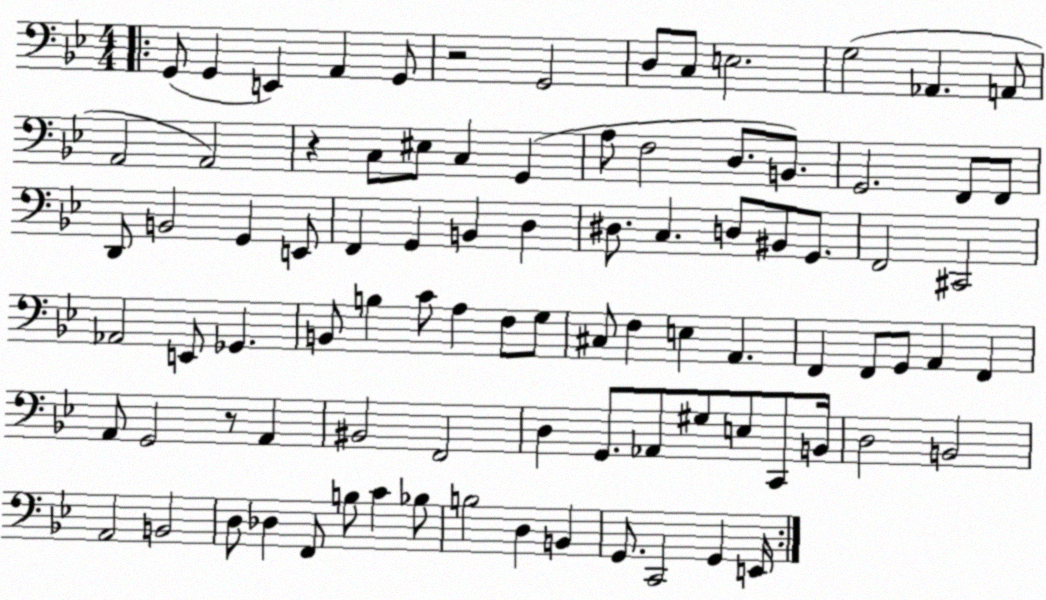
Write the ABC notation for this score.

X:1
T:
M:4/4
L:1/8
K:Bb clef=bass
|: (G,, G,,2 =E,,2) A,,2 G,, | z4 G,,4 | D, C, =E,6 | (G,4 _A,,3 =A,, |
A,,4 A,,4) | z2 C, ^E, C,2 (G,,2 | A, F,4 D,3/2 =B,,3/2) | G,,6 F,, F,, |
D,, =B,,4 G,,2 =E,, | F,,2 G,,2 =B,,2 D,2 | ^D,3/2 C,3 =D, ^B,, G,,3/2 | F,,4 ^C,,4 |
_A,,4 =E,, _G,,3 | =B,, =B,2 C A,2 F, G, | ^C, F,2 =E,2 A,,3 | F,,2 F,, G,, A,,2 F,,2 |
A,, G,,4 z A,,2 | ^B,,4 F,,4 | D,2 G,,3/2 _A,, ^G, =E, C,, =B,,/2 | D,4 =B,,4 |
A,,4 =B,,4 | D, _D,2 F,, =B, C2 _B, | =B,4 D,2 =B,,2 | G,,3/2 C,,4 G,,2 =E,,/2 :|